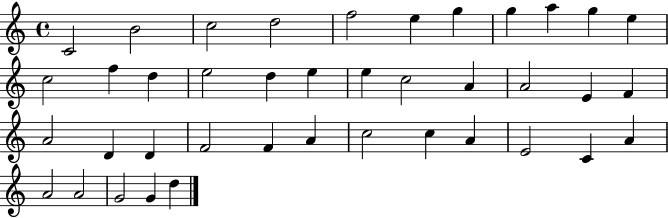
C4/h B4/h C5/h D5/h F5/h E5/q G5/q G5/q A5/q G5/q E5/q C5/h F5/q D5/q E5/h D5/q E5/q E5/q C5/h A4/q A4/h E4/q F4/q A4/h D4/q D4/q F4/h F4/q A4/q C5/h C5/q A4/q E4/h C4/q A4/q A4/h A4/h G4/h G4/q D5/q